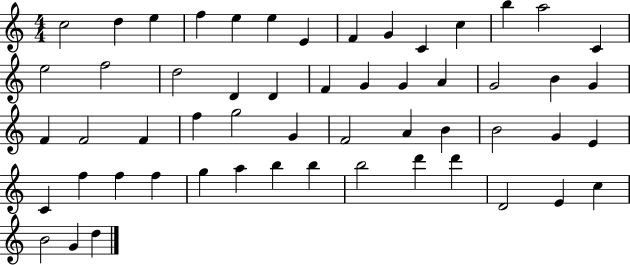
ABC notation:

X:1
T:
M:4/4
L:1/8
K:C
c4 d2 e2 | f2 e2 e2 E2 | F2 G2 C2 c2 | b2 a4 C2 |
e4 f4 | d4 D2 D2 | F2 G2 G2 A2 | G4 B2 G2 |
F2 F4 F2 | f2 g4 G2 | F4 A2 B2 | B4 G2 E2 |
C2 f2 f2 f2 | g2 a2 b2 b2 | b4 d'2 d'2 | D4 E2 c2 |
B4 G2 d2 |]